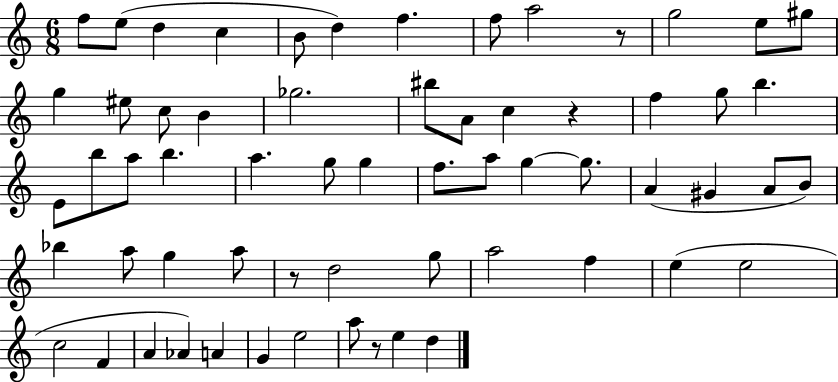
X:1
T:
M:6/8
L:1/8
K:C
f (e d2 c2 | B d2) f3 | f a4 z | g4 e ^g |
g2 ^e c B2 | _g6 | ^b A c2 z2 | f2 g b3 |
E b a b3 | a3 g g2 | f3/2 a g2- g3/2 | (A2 ^G2 A B) |
_b2 a g2 a | z d4 g | a4 f2 | (e2 e4 |
c4 F2 | A2 _A2) =A2 | G2 e4 | a z e2 d2 |]